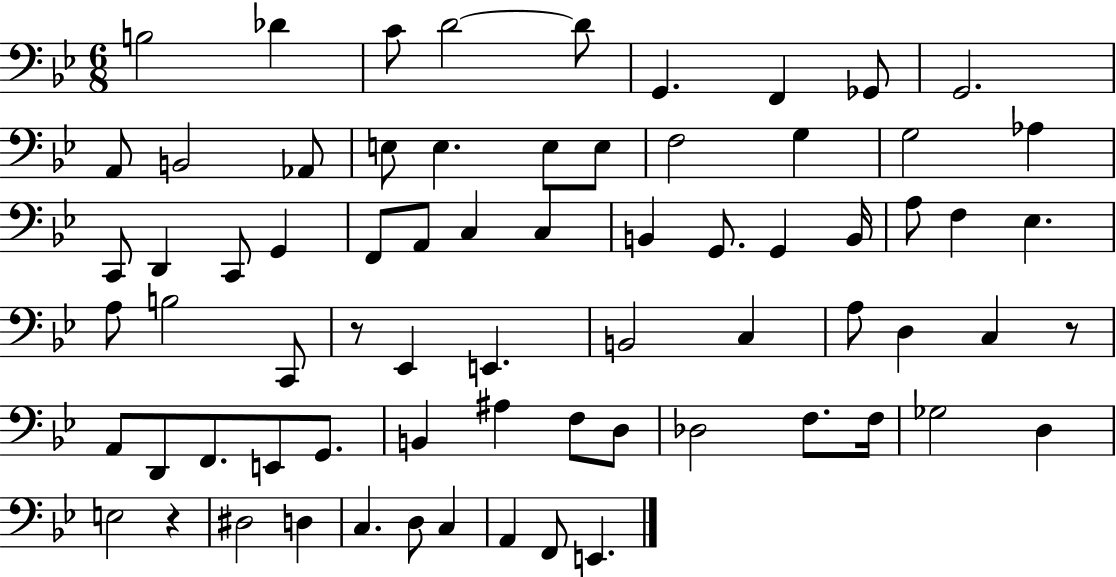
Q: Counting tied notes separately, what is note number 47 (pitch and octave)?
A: D2